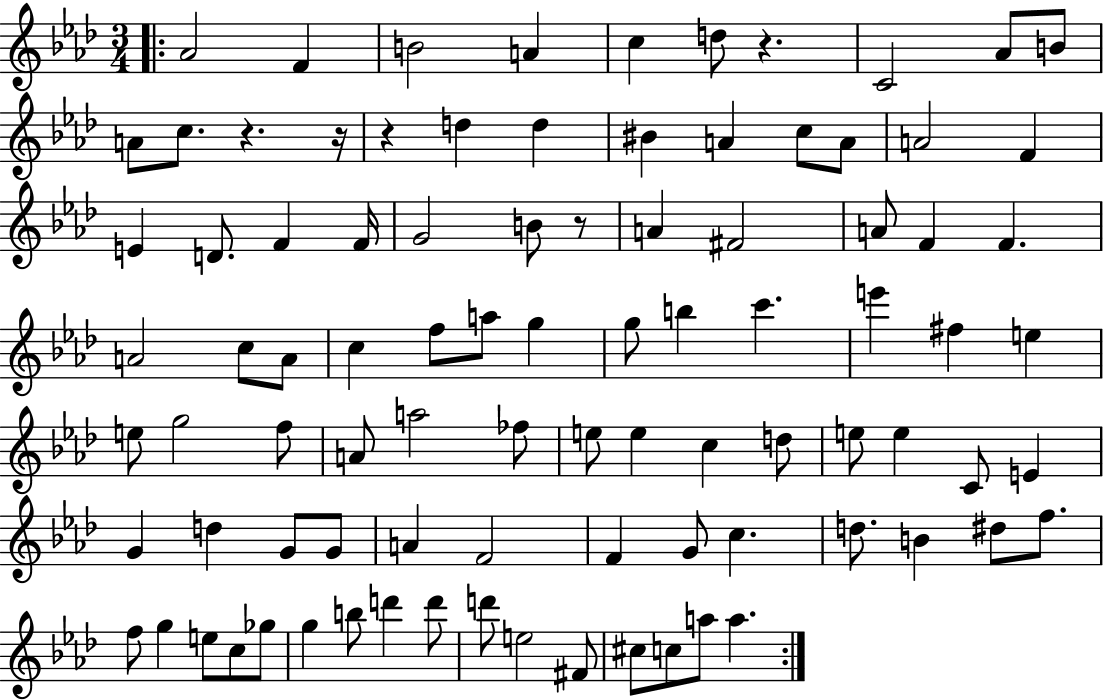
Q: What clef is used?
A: treble